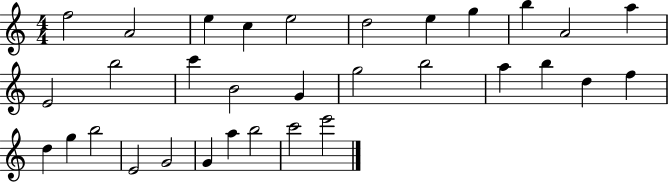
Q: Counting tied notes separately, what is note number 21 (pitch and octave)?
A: D5